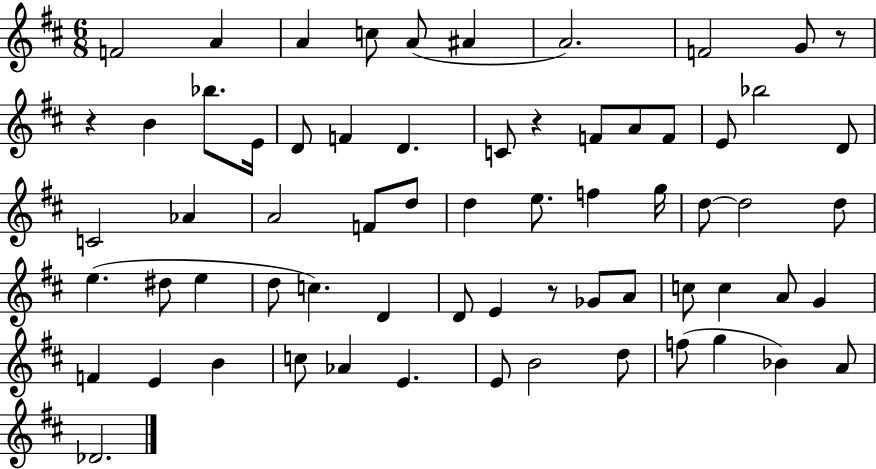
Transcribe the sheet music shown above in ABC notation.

X:1
T:
M:6/8
L:1/8
K:D
=F4 A2 | A2 =c (A ^A2 | A6) | =F4 G z |
z2 B2 _b3/2 E/2 | D =F2 D3 | =C z2 =F A =F | E _b4 D |
=C4 _A2 | A4 =F d | d2 e3/2 =f2 g/2 | d- d4 d |
(e3 ^d e2 | d =c3) D2 | D E2 z _G A | =c =c2 A G2 |
=F2 E2 B2 | =c _A2 E3 | E B4 d | (=f g2 _B2) A |
_D6 |]